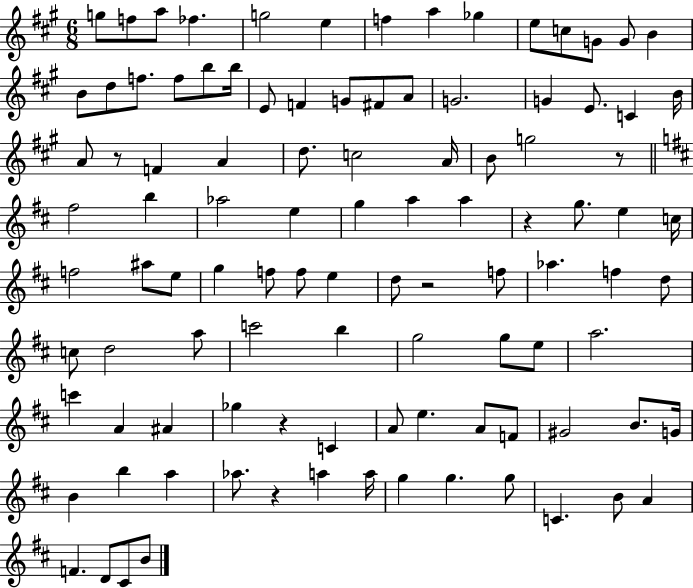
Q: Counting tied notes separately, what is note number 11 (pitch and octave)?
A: C5